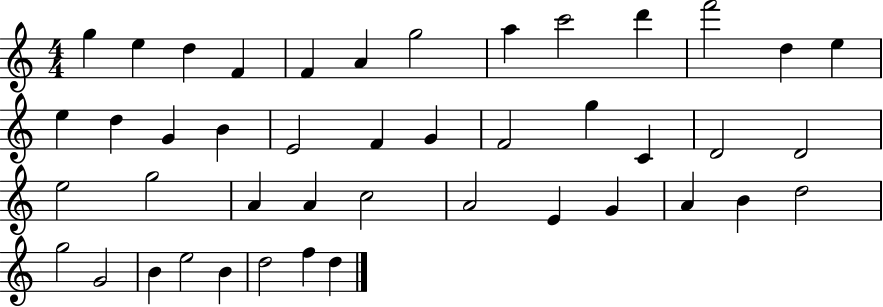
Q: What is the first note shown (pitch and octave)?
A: G5